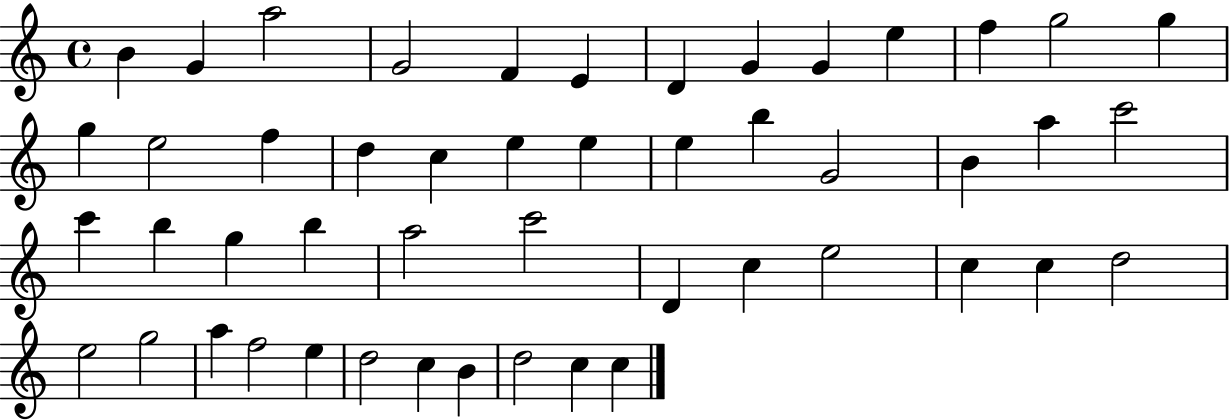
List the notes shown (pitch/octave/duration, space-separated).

B4/q G4/q A5/h G4/h F4/q E4/q D4/q G4/q G4/q E5/q F5/q G5/h G5/q G5/q E5/h F5/q D5/q C5/q E5/q E5/q E5/q B5/q G4/h B4/q A5/q C6/h C6/q B5/q G5/q B5/q A5/h C6/h D4/q C5/q E5/h C5/q C5/q D5/h E5/h G5/h A5/q F5/h E5/q D5/h C5/q B4/q D5/h C5/q C5/q